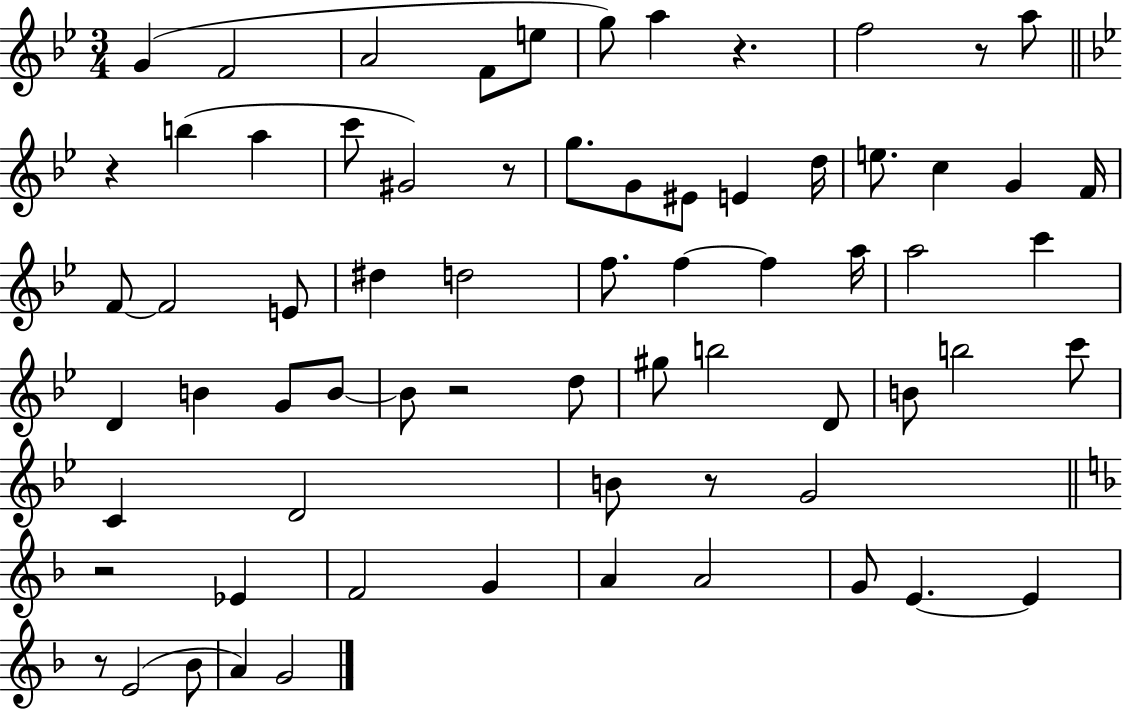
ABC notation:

X:1
T:
M:3/4
L:1/8
K:Bb
(G2 F4 | A4 F =e | g) a2 z3 | f4 z a ||
K:Bb
z2 (=b2 a2 | c' ^G4) z | g3/2 G ^E =E2 d/2 | =e3/2 c2 G2 F/2 |
F- F4 =E | ^d2 =d4 | f3/2 f2- f2 a/2 | a4 c'2 |
D2 =B2 G =B- | =B z4 d | ^g =b4 D | =B =b4 c' |
C2 D4 | =B z G4 ||
K:F
z4 _E2 | F4 G2 | A2 A4 | G E3- E2 |
z (E4 B | A2) G4 |]